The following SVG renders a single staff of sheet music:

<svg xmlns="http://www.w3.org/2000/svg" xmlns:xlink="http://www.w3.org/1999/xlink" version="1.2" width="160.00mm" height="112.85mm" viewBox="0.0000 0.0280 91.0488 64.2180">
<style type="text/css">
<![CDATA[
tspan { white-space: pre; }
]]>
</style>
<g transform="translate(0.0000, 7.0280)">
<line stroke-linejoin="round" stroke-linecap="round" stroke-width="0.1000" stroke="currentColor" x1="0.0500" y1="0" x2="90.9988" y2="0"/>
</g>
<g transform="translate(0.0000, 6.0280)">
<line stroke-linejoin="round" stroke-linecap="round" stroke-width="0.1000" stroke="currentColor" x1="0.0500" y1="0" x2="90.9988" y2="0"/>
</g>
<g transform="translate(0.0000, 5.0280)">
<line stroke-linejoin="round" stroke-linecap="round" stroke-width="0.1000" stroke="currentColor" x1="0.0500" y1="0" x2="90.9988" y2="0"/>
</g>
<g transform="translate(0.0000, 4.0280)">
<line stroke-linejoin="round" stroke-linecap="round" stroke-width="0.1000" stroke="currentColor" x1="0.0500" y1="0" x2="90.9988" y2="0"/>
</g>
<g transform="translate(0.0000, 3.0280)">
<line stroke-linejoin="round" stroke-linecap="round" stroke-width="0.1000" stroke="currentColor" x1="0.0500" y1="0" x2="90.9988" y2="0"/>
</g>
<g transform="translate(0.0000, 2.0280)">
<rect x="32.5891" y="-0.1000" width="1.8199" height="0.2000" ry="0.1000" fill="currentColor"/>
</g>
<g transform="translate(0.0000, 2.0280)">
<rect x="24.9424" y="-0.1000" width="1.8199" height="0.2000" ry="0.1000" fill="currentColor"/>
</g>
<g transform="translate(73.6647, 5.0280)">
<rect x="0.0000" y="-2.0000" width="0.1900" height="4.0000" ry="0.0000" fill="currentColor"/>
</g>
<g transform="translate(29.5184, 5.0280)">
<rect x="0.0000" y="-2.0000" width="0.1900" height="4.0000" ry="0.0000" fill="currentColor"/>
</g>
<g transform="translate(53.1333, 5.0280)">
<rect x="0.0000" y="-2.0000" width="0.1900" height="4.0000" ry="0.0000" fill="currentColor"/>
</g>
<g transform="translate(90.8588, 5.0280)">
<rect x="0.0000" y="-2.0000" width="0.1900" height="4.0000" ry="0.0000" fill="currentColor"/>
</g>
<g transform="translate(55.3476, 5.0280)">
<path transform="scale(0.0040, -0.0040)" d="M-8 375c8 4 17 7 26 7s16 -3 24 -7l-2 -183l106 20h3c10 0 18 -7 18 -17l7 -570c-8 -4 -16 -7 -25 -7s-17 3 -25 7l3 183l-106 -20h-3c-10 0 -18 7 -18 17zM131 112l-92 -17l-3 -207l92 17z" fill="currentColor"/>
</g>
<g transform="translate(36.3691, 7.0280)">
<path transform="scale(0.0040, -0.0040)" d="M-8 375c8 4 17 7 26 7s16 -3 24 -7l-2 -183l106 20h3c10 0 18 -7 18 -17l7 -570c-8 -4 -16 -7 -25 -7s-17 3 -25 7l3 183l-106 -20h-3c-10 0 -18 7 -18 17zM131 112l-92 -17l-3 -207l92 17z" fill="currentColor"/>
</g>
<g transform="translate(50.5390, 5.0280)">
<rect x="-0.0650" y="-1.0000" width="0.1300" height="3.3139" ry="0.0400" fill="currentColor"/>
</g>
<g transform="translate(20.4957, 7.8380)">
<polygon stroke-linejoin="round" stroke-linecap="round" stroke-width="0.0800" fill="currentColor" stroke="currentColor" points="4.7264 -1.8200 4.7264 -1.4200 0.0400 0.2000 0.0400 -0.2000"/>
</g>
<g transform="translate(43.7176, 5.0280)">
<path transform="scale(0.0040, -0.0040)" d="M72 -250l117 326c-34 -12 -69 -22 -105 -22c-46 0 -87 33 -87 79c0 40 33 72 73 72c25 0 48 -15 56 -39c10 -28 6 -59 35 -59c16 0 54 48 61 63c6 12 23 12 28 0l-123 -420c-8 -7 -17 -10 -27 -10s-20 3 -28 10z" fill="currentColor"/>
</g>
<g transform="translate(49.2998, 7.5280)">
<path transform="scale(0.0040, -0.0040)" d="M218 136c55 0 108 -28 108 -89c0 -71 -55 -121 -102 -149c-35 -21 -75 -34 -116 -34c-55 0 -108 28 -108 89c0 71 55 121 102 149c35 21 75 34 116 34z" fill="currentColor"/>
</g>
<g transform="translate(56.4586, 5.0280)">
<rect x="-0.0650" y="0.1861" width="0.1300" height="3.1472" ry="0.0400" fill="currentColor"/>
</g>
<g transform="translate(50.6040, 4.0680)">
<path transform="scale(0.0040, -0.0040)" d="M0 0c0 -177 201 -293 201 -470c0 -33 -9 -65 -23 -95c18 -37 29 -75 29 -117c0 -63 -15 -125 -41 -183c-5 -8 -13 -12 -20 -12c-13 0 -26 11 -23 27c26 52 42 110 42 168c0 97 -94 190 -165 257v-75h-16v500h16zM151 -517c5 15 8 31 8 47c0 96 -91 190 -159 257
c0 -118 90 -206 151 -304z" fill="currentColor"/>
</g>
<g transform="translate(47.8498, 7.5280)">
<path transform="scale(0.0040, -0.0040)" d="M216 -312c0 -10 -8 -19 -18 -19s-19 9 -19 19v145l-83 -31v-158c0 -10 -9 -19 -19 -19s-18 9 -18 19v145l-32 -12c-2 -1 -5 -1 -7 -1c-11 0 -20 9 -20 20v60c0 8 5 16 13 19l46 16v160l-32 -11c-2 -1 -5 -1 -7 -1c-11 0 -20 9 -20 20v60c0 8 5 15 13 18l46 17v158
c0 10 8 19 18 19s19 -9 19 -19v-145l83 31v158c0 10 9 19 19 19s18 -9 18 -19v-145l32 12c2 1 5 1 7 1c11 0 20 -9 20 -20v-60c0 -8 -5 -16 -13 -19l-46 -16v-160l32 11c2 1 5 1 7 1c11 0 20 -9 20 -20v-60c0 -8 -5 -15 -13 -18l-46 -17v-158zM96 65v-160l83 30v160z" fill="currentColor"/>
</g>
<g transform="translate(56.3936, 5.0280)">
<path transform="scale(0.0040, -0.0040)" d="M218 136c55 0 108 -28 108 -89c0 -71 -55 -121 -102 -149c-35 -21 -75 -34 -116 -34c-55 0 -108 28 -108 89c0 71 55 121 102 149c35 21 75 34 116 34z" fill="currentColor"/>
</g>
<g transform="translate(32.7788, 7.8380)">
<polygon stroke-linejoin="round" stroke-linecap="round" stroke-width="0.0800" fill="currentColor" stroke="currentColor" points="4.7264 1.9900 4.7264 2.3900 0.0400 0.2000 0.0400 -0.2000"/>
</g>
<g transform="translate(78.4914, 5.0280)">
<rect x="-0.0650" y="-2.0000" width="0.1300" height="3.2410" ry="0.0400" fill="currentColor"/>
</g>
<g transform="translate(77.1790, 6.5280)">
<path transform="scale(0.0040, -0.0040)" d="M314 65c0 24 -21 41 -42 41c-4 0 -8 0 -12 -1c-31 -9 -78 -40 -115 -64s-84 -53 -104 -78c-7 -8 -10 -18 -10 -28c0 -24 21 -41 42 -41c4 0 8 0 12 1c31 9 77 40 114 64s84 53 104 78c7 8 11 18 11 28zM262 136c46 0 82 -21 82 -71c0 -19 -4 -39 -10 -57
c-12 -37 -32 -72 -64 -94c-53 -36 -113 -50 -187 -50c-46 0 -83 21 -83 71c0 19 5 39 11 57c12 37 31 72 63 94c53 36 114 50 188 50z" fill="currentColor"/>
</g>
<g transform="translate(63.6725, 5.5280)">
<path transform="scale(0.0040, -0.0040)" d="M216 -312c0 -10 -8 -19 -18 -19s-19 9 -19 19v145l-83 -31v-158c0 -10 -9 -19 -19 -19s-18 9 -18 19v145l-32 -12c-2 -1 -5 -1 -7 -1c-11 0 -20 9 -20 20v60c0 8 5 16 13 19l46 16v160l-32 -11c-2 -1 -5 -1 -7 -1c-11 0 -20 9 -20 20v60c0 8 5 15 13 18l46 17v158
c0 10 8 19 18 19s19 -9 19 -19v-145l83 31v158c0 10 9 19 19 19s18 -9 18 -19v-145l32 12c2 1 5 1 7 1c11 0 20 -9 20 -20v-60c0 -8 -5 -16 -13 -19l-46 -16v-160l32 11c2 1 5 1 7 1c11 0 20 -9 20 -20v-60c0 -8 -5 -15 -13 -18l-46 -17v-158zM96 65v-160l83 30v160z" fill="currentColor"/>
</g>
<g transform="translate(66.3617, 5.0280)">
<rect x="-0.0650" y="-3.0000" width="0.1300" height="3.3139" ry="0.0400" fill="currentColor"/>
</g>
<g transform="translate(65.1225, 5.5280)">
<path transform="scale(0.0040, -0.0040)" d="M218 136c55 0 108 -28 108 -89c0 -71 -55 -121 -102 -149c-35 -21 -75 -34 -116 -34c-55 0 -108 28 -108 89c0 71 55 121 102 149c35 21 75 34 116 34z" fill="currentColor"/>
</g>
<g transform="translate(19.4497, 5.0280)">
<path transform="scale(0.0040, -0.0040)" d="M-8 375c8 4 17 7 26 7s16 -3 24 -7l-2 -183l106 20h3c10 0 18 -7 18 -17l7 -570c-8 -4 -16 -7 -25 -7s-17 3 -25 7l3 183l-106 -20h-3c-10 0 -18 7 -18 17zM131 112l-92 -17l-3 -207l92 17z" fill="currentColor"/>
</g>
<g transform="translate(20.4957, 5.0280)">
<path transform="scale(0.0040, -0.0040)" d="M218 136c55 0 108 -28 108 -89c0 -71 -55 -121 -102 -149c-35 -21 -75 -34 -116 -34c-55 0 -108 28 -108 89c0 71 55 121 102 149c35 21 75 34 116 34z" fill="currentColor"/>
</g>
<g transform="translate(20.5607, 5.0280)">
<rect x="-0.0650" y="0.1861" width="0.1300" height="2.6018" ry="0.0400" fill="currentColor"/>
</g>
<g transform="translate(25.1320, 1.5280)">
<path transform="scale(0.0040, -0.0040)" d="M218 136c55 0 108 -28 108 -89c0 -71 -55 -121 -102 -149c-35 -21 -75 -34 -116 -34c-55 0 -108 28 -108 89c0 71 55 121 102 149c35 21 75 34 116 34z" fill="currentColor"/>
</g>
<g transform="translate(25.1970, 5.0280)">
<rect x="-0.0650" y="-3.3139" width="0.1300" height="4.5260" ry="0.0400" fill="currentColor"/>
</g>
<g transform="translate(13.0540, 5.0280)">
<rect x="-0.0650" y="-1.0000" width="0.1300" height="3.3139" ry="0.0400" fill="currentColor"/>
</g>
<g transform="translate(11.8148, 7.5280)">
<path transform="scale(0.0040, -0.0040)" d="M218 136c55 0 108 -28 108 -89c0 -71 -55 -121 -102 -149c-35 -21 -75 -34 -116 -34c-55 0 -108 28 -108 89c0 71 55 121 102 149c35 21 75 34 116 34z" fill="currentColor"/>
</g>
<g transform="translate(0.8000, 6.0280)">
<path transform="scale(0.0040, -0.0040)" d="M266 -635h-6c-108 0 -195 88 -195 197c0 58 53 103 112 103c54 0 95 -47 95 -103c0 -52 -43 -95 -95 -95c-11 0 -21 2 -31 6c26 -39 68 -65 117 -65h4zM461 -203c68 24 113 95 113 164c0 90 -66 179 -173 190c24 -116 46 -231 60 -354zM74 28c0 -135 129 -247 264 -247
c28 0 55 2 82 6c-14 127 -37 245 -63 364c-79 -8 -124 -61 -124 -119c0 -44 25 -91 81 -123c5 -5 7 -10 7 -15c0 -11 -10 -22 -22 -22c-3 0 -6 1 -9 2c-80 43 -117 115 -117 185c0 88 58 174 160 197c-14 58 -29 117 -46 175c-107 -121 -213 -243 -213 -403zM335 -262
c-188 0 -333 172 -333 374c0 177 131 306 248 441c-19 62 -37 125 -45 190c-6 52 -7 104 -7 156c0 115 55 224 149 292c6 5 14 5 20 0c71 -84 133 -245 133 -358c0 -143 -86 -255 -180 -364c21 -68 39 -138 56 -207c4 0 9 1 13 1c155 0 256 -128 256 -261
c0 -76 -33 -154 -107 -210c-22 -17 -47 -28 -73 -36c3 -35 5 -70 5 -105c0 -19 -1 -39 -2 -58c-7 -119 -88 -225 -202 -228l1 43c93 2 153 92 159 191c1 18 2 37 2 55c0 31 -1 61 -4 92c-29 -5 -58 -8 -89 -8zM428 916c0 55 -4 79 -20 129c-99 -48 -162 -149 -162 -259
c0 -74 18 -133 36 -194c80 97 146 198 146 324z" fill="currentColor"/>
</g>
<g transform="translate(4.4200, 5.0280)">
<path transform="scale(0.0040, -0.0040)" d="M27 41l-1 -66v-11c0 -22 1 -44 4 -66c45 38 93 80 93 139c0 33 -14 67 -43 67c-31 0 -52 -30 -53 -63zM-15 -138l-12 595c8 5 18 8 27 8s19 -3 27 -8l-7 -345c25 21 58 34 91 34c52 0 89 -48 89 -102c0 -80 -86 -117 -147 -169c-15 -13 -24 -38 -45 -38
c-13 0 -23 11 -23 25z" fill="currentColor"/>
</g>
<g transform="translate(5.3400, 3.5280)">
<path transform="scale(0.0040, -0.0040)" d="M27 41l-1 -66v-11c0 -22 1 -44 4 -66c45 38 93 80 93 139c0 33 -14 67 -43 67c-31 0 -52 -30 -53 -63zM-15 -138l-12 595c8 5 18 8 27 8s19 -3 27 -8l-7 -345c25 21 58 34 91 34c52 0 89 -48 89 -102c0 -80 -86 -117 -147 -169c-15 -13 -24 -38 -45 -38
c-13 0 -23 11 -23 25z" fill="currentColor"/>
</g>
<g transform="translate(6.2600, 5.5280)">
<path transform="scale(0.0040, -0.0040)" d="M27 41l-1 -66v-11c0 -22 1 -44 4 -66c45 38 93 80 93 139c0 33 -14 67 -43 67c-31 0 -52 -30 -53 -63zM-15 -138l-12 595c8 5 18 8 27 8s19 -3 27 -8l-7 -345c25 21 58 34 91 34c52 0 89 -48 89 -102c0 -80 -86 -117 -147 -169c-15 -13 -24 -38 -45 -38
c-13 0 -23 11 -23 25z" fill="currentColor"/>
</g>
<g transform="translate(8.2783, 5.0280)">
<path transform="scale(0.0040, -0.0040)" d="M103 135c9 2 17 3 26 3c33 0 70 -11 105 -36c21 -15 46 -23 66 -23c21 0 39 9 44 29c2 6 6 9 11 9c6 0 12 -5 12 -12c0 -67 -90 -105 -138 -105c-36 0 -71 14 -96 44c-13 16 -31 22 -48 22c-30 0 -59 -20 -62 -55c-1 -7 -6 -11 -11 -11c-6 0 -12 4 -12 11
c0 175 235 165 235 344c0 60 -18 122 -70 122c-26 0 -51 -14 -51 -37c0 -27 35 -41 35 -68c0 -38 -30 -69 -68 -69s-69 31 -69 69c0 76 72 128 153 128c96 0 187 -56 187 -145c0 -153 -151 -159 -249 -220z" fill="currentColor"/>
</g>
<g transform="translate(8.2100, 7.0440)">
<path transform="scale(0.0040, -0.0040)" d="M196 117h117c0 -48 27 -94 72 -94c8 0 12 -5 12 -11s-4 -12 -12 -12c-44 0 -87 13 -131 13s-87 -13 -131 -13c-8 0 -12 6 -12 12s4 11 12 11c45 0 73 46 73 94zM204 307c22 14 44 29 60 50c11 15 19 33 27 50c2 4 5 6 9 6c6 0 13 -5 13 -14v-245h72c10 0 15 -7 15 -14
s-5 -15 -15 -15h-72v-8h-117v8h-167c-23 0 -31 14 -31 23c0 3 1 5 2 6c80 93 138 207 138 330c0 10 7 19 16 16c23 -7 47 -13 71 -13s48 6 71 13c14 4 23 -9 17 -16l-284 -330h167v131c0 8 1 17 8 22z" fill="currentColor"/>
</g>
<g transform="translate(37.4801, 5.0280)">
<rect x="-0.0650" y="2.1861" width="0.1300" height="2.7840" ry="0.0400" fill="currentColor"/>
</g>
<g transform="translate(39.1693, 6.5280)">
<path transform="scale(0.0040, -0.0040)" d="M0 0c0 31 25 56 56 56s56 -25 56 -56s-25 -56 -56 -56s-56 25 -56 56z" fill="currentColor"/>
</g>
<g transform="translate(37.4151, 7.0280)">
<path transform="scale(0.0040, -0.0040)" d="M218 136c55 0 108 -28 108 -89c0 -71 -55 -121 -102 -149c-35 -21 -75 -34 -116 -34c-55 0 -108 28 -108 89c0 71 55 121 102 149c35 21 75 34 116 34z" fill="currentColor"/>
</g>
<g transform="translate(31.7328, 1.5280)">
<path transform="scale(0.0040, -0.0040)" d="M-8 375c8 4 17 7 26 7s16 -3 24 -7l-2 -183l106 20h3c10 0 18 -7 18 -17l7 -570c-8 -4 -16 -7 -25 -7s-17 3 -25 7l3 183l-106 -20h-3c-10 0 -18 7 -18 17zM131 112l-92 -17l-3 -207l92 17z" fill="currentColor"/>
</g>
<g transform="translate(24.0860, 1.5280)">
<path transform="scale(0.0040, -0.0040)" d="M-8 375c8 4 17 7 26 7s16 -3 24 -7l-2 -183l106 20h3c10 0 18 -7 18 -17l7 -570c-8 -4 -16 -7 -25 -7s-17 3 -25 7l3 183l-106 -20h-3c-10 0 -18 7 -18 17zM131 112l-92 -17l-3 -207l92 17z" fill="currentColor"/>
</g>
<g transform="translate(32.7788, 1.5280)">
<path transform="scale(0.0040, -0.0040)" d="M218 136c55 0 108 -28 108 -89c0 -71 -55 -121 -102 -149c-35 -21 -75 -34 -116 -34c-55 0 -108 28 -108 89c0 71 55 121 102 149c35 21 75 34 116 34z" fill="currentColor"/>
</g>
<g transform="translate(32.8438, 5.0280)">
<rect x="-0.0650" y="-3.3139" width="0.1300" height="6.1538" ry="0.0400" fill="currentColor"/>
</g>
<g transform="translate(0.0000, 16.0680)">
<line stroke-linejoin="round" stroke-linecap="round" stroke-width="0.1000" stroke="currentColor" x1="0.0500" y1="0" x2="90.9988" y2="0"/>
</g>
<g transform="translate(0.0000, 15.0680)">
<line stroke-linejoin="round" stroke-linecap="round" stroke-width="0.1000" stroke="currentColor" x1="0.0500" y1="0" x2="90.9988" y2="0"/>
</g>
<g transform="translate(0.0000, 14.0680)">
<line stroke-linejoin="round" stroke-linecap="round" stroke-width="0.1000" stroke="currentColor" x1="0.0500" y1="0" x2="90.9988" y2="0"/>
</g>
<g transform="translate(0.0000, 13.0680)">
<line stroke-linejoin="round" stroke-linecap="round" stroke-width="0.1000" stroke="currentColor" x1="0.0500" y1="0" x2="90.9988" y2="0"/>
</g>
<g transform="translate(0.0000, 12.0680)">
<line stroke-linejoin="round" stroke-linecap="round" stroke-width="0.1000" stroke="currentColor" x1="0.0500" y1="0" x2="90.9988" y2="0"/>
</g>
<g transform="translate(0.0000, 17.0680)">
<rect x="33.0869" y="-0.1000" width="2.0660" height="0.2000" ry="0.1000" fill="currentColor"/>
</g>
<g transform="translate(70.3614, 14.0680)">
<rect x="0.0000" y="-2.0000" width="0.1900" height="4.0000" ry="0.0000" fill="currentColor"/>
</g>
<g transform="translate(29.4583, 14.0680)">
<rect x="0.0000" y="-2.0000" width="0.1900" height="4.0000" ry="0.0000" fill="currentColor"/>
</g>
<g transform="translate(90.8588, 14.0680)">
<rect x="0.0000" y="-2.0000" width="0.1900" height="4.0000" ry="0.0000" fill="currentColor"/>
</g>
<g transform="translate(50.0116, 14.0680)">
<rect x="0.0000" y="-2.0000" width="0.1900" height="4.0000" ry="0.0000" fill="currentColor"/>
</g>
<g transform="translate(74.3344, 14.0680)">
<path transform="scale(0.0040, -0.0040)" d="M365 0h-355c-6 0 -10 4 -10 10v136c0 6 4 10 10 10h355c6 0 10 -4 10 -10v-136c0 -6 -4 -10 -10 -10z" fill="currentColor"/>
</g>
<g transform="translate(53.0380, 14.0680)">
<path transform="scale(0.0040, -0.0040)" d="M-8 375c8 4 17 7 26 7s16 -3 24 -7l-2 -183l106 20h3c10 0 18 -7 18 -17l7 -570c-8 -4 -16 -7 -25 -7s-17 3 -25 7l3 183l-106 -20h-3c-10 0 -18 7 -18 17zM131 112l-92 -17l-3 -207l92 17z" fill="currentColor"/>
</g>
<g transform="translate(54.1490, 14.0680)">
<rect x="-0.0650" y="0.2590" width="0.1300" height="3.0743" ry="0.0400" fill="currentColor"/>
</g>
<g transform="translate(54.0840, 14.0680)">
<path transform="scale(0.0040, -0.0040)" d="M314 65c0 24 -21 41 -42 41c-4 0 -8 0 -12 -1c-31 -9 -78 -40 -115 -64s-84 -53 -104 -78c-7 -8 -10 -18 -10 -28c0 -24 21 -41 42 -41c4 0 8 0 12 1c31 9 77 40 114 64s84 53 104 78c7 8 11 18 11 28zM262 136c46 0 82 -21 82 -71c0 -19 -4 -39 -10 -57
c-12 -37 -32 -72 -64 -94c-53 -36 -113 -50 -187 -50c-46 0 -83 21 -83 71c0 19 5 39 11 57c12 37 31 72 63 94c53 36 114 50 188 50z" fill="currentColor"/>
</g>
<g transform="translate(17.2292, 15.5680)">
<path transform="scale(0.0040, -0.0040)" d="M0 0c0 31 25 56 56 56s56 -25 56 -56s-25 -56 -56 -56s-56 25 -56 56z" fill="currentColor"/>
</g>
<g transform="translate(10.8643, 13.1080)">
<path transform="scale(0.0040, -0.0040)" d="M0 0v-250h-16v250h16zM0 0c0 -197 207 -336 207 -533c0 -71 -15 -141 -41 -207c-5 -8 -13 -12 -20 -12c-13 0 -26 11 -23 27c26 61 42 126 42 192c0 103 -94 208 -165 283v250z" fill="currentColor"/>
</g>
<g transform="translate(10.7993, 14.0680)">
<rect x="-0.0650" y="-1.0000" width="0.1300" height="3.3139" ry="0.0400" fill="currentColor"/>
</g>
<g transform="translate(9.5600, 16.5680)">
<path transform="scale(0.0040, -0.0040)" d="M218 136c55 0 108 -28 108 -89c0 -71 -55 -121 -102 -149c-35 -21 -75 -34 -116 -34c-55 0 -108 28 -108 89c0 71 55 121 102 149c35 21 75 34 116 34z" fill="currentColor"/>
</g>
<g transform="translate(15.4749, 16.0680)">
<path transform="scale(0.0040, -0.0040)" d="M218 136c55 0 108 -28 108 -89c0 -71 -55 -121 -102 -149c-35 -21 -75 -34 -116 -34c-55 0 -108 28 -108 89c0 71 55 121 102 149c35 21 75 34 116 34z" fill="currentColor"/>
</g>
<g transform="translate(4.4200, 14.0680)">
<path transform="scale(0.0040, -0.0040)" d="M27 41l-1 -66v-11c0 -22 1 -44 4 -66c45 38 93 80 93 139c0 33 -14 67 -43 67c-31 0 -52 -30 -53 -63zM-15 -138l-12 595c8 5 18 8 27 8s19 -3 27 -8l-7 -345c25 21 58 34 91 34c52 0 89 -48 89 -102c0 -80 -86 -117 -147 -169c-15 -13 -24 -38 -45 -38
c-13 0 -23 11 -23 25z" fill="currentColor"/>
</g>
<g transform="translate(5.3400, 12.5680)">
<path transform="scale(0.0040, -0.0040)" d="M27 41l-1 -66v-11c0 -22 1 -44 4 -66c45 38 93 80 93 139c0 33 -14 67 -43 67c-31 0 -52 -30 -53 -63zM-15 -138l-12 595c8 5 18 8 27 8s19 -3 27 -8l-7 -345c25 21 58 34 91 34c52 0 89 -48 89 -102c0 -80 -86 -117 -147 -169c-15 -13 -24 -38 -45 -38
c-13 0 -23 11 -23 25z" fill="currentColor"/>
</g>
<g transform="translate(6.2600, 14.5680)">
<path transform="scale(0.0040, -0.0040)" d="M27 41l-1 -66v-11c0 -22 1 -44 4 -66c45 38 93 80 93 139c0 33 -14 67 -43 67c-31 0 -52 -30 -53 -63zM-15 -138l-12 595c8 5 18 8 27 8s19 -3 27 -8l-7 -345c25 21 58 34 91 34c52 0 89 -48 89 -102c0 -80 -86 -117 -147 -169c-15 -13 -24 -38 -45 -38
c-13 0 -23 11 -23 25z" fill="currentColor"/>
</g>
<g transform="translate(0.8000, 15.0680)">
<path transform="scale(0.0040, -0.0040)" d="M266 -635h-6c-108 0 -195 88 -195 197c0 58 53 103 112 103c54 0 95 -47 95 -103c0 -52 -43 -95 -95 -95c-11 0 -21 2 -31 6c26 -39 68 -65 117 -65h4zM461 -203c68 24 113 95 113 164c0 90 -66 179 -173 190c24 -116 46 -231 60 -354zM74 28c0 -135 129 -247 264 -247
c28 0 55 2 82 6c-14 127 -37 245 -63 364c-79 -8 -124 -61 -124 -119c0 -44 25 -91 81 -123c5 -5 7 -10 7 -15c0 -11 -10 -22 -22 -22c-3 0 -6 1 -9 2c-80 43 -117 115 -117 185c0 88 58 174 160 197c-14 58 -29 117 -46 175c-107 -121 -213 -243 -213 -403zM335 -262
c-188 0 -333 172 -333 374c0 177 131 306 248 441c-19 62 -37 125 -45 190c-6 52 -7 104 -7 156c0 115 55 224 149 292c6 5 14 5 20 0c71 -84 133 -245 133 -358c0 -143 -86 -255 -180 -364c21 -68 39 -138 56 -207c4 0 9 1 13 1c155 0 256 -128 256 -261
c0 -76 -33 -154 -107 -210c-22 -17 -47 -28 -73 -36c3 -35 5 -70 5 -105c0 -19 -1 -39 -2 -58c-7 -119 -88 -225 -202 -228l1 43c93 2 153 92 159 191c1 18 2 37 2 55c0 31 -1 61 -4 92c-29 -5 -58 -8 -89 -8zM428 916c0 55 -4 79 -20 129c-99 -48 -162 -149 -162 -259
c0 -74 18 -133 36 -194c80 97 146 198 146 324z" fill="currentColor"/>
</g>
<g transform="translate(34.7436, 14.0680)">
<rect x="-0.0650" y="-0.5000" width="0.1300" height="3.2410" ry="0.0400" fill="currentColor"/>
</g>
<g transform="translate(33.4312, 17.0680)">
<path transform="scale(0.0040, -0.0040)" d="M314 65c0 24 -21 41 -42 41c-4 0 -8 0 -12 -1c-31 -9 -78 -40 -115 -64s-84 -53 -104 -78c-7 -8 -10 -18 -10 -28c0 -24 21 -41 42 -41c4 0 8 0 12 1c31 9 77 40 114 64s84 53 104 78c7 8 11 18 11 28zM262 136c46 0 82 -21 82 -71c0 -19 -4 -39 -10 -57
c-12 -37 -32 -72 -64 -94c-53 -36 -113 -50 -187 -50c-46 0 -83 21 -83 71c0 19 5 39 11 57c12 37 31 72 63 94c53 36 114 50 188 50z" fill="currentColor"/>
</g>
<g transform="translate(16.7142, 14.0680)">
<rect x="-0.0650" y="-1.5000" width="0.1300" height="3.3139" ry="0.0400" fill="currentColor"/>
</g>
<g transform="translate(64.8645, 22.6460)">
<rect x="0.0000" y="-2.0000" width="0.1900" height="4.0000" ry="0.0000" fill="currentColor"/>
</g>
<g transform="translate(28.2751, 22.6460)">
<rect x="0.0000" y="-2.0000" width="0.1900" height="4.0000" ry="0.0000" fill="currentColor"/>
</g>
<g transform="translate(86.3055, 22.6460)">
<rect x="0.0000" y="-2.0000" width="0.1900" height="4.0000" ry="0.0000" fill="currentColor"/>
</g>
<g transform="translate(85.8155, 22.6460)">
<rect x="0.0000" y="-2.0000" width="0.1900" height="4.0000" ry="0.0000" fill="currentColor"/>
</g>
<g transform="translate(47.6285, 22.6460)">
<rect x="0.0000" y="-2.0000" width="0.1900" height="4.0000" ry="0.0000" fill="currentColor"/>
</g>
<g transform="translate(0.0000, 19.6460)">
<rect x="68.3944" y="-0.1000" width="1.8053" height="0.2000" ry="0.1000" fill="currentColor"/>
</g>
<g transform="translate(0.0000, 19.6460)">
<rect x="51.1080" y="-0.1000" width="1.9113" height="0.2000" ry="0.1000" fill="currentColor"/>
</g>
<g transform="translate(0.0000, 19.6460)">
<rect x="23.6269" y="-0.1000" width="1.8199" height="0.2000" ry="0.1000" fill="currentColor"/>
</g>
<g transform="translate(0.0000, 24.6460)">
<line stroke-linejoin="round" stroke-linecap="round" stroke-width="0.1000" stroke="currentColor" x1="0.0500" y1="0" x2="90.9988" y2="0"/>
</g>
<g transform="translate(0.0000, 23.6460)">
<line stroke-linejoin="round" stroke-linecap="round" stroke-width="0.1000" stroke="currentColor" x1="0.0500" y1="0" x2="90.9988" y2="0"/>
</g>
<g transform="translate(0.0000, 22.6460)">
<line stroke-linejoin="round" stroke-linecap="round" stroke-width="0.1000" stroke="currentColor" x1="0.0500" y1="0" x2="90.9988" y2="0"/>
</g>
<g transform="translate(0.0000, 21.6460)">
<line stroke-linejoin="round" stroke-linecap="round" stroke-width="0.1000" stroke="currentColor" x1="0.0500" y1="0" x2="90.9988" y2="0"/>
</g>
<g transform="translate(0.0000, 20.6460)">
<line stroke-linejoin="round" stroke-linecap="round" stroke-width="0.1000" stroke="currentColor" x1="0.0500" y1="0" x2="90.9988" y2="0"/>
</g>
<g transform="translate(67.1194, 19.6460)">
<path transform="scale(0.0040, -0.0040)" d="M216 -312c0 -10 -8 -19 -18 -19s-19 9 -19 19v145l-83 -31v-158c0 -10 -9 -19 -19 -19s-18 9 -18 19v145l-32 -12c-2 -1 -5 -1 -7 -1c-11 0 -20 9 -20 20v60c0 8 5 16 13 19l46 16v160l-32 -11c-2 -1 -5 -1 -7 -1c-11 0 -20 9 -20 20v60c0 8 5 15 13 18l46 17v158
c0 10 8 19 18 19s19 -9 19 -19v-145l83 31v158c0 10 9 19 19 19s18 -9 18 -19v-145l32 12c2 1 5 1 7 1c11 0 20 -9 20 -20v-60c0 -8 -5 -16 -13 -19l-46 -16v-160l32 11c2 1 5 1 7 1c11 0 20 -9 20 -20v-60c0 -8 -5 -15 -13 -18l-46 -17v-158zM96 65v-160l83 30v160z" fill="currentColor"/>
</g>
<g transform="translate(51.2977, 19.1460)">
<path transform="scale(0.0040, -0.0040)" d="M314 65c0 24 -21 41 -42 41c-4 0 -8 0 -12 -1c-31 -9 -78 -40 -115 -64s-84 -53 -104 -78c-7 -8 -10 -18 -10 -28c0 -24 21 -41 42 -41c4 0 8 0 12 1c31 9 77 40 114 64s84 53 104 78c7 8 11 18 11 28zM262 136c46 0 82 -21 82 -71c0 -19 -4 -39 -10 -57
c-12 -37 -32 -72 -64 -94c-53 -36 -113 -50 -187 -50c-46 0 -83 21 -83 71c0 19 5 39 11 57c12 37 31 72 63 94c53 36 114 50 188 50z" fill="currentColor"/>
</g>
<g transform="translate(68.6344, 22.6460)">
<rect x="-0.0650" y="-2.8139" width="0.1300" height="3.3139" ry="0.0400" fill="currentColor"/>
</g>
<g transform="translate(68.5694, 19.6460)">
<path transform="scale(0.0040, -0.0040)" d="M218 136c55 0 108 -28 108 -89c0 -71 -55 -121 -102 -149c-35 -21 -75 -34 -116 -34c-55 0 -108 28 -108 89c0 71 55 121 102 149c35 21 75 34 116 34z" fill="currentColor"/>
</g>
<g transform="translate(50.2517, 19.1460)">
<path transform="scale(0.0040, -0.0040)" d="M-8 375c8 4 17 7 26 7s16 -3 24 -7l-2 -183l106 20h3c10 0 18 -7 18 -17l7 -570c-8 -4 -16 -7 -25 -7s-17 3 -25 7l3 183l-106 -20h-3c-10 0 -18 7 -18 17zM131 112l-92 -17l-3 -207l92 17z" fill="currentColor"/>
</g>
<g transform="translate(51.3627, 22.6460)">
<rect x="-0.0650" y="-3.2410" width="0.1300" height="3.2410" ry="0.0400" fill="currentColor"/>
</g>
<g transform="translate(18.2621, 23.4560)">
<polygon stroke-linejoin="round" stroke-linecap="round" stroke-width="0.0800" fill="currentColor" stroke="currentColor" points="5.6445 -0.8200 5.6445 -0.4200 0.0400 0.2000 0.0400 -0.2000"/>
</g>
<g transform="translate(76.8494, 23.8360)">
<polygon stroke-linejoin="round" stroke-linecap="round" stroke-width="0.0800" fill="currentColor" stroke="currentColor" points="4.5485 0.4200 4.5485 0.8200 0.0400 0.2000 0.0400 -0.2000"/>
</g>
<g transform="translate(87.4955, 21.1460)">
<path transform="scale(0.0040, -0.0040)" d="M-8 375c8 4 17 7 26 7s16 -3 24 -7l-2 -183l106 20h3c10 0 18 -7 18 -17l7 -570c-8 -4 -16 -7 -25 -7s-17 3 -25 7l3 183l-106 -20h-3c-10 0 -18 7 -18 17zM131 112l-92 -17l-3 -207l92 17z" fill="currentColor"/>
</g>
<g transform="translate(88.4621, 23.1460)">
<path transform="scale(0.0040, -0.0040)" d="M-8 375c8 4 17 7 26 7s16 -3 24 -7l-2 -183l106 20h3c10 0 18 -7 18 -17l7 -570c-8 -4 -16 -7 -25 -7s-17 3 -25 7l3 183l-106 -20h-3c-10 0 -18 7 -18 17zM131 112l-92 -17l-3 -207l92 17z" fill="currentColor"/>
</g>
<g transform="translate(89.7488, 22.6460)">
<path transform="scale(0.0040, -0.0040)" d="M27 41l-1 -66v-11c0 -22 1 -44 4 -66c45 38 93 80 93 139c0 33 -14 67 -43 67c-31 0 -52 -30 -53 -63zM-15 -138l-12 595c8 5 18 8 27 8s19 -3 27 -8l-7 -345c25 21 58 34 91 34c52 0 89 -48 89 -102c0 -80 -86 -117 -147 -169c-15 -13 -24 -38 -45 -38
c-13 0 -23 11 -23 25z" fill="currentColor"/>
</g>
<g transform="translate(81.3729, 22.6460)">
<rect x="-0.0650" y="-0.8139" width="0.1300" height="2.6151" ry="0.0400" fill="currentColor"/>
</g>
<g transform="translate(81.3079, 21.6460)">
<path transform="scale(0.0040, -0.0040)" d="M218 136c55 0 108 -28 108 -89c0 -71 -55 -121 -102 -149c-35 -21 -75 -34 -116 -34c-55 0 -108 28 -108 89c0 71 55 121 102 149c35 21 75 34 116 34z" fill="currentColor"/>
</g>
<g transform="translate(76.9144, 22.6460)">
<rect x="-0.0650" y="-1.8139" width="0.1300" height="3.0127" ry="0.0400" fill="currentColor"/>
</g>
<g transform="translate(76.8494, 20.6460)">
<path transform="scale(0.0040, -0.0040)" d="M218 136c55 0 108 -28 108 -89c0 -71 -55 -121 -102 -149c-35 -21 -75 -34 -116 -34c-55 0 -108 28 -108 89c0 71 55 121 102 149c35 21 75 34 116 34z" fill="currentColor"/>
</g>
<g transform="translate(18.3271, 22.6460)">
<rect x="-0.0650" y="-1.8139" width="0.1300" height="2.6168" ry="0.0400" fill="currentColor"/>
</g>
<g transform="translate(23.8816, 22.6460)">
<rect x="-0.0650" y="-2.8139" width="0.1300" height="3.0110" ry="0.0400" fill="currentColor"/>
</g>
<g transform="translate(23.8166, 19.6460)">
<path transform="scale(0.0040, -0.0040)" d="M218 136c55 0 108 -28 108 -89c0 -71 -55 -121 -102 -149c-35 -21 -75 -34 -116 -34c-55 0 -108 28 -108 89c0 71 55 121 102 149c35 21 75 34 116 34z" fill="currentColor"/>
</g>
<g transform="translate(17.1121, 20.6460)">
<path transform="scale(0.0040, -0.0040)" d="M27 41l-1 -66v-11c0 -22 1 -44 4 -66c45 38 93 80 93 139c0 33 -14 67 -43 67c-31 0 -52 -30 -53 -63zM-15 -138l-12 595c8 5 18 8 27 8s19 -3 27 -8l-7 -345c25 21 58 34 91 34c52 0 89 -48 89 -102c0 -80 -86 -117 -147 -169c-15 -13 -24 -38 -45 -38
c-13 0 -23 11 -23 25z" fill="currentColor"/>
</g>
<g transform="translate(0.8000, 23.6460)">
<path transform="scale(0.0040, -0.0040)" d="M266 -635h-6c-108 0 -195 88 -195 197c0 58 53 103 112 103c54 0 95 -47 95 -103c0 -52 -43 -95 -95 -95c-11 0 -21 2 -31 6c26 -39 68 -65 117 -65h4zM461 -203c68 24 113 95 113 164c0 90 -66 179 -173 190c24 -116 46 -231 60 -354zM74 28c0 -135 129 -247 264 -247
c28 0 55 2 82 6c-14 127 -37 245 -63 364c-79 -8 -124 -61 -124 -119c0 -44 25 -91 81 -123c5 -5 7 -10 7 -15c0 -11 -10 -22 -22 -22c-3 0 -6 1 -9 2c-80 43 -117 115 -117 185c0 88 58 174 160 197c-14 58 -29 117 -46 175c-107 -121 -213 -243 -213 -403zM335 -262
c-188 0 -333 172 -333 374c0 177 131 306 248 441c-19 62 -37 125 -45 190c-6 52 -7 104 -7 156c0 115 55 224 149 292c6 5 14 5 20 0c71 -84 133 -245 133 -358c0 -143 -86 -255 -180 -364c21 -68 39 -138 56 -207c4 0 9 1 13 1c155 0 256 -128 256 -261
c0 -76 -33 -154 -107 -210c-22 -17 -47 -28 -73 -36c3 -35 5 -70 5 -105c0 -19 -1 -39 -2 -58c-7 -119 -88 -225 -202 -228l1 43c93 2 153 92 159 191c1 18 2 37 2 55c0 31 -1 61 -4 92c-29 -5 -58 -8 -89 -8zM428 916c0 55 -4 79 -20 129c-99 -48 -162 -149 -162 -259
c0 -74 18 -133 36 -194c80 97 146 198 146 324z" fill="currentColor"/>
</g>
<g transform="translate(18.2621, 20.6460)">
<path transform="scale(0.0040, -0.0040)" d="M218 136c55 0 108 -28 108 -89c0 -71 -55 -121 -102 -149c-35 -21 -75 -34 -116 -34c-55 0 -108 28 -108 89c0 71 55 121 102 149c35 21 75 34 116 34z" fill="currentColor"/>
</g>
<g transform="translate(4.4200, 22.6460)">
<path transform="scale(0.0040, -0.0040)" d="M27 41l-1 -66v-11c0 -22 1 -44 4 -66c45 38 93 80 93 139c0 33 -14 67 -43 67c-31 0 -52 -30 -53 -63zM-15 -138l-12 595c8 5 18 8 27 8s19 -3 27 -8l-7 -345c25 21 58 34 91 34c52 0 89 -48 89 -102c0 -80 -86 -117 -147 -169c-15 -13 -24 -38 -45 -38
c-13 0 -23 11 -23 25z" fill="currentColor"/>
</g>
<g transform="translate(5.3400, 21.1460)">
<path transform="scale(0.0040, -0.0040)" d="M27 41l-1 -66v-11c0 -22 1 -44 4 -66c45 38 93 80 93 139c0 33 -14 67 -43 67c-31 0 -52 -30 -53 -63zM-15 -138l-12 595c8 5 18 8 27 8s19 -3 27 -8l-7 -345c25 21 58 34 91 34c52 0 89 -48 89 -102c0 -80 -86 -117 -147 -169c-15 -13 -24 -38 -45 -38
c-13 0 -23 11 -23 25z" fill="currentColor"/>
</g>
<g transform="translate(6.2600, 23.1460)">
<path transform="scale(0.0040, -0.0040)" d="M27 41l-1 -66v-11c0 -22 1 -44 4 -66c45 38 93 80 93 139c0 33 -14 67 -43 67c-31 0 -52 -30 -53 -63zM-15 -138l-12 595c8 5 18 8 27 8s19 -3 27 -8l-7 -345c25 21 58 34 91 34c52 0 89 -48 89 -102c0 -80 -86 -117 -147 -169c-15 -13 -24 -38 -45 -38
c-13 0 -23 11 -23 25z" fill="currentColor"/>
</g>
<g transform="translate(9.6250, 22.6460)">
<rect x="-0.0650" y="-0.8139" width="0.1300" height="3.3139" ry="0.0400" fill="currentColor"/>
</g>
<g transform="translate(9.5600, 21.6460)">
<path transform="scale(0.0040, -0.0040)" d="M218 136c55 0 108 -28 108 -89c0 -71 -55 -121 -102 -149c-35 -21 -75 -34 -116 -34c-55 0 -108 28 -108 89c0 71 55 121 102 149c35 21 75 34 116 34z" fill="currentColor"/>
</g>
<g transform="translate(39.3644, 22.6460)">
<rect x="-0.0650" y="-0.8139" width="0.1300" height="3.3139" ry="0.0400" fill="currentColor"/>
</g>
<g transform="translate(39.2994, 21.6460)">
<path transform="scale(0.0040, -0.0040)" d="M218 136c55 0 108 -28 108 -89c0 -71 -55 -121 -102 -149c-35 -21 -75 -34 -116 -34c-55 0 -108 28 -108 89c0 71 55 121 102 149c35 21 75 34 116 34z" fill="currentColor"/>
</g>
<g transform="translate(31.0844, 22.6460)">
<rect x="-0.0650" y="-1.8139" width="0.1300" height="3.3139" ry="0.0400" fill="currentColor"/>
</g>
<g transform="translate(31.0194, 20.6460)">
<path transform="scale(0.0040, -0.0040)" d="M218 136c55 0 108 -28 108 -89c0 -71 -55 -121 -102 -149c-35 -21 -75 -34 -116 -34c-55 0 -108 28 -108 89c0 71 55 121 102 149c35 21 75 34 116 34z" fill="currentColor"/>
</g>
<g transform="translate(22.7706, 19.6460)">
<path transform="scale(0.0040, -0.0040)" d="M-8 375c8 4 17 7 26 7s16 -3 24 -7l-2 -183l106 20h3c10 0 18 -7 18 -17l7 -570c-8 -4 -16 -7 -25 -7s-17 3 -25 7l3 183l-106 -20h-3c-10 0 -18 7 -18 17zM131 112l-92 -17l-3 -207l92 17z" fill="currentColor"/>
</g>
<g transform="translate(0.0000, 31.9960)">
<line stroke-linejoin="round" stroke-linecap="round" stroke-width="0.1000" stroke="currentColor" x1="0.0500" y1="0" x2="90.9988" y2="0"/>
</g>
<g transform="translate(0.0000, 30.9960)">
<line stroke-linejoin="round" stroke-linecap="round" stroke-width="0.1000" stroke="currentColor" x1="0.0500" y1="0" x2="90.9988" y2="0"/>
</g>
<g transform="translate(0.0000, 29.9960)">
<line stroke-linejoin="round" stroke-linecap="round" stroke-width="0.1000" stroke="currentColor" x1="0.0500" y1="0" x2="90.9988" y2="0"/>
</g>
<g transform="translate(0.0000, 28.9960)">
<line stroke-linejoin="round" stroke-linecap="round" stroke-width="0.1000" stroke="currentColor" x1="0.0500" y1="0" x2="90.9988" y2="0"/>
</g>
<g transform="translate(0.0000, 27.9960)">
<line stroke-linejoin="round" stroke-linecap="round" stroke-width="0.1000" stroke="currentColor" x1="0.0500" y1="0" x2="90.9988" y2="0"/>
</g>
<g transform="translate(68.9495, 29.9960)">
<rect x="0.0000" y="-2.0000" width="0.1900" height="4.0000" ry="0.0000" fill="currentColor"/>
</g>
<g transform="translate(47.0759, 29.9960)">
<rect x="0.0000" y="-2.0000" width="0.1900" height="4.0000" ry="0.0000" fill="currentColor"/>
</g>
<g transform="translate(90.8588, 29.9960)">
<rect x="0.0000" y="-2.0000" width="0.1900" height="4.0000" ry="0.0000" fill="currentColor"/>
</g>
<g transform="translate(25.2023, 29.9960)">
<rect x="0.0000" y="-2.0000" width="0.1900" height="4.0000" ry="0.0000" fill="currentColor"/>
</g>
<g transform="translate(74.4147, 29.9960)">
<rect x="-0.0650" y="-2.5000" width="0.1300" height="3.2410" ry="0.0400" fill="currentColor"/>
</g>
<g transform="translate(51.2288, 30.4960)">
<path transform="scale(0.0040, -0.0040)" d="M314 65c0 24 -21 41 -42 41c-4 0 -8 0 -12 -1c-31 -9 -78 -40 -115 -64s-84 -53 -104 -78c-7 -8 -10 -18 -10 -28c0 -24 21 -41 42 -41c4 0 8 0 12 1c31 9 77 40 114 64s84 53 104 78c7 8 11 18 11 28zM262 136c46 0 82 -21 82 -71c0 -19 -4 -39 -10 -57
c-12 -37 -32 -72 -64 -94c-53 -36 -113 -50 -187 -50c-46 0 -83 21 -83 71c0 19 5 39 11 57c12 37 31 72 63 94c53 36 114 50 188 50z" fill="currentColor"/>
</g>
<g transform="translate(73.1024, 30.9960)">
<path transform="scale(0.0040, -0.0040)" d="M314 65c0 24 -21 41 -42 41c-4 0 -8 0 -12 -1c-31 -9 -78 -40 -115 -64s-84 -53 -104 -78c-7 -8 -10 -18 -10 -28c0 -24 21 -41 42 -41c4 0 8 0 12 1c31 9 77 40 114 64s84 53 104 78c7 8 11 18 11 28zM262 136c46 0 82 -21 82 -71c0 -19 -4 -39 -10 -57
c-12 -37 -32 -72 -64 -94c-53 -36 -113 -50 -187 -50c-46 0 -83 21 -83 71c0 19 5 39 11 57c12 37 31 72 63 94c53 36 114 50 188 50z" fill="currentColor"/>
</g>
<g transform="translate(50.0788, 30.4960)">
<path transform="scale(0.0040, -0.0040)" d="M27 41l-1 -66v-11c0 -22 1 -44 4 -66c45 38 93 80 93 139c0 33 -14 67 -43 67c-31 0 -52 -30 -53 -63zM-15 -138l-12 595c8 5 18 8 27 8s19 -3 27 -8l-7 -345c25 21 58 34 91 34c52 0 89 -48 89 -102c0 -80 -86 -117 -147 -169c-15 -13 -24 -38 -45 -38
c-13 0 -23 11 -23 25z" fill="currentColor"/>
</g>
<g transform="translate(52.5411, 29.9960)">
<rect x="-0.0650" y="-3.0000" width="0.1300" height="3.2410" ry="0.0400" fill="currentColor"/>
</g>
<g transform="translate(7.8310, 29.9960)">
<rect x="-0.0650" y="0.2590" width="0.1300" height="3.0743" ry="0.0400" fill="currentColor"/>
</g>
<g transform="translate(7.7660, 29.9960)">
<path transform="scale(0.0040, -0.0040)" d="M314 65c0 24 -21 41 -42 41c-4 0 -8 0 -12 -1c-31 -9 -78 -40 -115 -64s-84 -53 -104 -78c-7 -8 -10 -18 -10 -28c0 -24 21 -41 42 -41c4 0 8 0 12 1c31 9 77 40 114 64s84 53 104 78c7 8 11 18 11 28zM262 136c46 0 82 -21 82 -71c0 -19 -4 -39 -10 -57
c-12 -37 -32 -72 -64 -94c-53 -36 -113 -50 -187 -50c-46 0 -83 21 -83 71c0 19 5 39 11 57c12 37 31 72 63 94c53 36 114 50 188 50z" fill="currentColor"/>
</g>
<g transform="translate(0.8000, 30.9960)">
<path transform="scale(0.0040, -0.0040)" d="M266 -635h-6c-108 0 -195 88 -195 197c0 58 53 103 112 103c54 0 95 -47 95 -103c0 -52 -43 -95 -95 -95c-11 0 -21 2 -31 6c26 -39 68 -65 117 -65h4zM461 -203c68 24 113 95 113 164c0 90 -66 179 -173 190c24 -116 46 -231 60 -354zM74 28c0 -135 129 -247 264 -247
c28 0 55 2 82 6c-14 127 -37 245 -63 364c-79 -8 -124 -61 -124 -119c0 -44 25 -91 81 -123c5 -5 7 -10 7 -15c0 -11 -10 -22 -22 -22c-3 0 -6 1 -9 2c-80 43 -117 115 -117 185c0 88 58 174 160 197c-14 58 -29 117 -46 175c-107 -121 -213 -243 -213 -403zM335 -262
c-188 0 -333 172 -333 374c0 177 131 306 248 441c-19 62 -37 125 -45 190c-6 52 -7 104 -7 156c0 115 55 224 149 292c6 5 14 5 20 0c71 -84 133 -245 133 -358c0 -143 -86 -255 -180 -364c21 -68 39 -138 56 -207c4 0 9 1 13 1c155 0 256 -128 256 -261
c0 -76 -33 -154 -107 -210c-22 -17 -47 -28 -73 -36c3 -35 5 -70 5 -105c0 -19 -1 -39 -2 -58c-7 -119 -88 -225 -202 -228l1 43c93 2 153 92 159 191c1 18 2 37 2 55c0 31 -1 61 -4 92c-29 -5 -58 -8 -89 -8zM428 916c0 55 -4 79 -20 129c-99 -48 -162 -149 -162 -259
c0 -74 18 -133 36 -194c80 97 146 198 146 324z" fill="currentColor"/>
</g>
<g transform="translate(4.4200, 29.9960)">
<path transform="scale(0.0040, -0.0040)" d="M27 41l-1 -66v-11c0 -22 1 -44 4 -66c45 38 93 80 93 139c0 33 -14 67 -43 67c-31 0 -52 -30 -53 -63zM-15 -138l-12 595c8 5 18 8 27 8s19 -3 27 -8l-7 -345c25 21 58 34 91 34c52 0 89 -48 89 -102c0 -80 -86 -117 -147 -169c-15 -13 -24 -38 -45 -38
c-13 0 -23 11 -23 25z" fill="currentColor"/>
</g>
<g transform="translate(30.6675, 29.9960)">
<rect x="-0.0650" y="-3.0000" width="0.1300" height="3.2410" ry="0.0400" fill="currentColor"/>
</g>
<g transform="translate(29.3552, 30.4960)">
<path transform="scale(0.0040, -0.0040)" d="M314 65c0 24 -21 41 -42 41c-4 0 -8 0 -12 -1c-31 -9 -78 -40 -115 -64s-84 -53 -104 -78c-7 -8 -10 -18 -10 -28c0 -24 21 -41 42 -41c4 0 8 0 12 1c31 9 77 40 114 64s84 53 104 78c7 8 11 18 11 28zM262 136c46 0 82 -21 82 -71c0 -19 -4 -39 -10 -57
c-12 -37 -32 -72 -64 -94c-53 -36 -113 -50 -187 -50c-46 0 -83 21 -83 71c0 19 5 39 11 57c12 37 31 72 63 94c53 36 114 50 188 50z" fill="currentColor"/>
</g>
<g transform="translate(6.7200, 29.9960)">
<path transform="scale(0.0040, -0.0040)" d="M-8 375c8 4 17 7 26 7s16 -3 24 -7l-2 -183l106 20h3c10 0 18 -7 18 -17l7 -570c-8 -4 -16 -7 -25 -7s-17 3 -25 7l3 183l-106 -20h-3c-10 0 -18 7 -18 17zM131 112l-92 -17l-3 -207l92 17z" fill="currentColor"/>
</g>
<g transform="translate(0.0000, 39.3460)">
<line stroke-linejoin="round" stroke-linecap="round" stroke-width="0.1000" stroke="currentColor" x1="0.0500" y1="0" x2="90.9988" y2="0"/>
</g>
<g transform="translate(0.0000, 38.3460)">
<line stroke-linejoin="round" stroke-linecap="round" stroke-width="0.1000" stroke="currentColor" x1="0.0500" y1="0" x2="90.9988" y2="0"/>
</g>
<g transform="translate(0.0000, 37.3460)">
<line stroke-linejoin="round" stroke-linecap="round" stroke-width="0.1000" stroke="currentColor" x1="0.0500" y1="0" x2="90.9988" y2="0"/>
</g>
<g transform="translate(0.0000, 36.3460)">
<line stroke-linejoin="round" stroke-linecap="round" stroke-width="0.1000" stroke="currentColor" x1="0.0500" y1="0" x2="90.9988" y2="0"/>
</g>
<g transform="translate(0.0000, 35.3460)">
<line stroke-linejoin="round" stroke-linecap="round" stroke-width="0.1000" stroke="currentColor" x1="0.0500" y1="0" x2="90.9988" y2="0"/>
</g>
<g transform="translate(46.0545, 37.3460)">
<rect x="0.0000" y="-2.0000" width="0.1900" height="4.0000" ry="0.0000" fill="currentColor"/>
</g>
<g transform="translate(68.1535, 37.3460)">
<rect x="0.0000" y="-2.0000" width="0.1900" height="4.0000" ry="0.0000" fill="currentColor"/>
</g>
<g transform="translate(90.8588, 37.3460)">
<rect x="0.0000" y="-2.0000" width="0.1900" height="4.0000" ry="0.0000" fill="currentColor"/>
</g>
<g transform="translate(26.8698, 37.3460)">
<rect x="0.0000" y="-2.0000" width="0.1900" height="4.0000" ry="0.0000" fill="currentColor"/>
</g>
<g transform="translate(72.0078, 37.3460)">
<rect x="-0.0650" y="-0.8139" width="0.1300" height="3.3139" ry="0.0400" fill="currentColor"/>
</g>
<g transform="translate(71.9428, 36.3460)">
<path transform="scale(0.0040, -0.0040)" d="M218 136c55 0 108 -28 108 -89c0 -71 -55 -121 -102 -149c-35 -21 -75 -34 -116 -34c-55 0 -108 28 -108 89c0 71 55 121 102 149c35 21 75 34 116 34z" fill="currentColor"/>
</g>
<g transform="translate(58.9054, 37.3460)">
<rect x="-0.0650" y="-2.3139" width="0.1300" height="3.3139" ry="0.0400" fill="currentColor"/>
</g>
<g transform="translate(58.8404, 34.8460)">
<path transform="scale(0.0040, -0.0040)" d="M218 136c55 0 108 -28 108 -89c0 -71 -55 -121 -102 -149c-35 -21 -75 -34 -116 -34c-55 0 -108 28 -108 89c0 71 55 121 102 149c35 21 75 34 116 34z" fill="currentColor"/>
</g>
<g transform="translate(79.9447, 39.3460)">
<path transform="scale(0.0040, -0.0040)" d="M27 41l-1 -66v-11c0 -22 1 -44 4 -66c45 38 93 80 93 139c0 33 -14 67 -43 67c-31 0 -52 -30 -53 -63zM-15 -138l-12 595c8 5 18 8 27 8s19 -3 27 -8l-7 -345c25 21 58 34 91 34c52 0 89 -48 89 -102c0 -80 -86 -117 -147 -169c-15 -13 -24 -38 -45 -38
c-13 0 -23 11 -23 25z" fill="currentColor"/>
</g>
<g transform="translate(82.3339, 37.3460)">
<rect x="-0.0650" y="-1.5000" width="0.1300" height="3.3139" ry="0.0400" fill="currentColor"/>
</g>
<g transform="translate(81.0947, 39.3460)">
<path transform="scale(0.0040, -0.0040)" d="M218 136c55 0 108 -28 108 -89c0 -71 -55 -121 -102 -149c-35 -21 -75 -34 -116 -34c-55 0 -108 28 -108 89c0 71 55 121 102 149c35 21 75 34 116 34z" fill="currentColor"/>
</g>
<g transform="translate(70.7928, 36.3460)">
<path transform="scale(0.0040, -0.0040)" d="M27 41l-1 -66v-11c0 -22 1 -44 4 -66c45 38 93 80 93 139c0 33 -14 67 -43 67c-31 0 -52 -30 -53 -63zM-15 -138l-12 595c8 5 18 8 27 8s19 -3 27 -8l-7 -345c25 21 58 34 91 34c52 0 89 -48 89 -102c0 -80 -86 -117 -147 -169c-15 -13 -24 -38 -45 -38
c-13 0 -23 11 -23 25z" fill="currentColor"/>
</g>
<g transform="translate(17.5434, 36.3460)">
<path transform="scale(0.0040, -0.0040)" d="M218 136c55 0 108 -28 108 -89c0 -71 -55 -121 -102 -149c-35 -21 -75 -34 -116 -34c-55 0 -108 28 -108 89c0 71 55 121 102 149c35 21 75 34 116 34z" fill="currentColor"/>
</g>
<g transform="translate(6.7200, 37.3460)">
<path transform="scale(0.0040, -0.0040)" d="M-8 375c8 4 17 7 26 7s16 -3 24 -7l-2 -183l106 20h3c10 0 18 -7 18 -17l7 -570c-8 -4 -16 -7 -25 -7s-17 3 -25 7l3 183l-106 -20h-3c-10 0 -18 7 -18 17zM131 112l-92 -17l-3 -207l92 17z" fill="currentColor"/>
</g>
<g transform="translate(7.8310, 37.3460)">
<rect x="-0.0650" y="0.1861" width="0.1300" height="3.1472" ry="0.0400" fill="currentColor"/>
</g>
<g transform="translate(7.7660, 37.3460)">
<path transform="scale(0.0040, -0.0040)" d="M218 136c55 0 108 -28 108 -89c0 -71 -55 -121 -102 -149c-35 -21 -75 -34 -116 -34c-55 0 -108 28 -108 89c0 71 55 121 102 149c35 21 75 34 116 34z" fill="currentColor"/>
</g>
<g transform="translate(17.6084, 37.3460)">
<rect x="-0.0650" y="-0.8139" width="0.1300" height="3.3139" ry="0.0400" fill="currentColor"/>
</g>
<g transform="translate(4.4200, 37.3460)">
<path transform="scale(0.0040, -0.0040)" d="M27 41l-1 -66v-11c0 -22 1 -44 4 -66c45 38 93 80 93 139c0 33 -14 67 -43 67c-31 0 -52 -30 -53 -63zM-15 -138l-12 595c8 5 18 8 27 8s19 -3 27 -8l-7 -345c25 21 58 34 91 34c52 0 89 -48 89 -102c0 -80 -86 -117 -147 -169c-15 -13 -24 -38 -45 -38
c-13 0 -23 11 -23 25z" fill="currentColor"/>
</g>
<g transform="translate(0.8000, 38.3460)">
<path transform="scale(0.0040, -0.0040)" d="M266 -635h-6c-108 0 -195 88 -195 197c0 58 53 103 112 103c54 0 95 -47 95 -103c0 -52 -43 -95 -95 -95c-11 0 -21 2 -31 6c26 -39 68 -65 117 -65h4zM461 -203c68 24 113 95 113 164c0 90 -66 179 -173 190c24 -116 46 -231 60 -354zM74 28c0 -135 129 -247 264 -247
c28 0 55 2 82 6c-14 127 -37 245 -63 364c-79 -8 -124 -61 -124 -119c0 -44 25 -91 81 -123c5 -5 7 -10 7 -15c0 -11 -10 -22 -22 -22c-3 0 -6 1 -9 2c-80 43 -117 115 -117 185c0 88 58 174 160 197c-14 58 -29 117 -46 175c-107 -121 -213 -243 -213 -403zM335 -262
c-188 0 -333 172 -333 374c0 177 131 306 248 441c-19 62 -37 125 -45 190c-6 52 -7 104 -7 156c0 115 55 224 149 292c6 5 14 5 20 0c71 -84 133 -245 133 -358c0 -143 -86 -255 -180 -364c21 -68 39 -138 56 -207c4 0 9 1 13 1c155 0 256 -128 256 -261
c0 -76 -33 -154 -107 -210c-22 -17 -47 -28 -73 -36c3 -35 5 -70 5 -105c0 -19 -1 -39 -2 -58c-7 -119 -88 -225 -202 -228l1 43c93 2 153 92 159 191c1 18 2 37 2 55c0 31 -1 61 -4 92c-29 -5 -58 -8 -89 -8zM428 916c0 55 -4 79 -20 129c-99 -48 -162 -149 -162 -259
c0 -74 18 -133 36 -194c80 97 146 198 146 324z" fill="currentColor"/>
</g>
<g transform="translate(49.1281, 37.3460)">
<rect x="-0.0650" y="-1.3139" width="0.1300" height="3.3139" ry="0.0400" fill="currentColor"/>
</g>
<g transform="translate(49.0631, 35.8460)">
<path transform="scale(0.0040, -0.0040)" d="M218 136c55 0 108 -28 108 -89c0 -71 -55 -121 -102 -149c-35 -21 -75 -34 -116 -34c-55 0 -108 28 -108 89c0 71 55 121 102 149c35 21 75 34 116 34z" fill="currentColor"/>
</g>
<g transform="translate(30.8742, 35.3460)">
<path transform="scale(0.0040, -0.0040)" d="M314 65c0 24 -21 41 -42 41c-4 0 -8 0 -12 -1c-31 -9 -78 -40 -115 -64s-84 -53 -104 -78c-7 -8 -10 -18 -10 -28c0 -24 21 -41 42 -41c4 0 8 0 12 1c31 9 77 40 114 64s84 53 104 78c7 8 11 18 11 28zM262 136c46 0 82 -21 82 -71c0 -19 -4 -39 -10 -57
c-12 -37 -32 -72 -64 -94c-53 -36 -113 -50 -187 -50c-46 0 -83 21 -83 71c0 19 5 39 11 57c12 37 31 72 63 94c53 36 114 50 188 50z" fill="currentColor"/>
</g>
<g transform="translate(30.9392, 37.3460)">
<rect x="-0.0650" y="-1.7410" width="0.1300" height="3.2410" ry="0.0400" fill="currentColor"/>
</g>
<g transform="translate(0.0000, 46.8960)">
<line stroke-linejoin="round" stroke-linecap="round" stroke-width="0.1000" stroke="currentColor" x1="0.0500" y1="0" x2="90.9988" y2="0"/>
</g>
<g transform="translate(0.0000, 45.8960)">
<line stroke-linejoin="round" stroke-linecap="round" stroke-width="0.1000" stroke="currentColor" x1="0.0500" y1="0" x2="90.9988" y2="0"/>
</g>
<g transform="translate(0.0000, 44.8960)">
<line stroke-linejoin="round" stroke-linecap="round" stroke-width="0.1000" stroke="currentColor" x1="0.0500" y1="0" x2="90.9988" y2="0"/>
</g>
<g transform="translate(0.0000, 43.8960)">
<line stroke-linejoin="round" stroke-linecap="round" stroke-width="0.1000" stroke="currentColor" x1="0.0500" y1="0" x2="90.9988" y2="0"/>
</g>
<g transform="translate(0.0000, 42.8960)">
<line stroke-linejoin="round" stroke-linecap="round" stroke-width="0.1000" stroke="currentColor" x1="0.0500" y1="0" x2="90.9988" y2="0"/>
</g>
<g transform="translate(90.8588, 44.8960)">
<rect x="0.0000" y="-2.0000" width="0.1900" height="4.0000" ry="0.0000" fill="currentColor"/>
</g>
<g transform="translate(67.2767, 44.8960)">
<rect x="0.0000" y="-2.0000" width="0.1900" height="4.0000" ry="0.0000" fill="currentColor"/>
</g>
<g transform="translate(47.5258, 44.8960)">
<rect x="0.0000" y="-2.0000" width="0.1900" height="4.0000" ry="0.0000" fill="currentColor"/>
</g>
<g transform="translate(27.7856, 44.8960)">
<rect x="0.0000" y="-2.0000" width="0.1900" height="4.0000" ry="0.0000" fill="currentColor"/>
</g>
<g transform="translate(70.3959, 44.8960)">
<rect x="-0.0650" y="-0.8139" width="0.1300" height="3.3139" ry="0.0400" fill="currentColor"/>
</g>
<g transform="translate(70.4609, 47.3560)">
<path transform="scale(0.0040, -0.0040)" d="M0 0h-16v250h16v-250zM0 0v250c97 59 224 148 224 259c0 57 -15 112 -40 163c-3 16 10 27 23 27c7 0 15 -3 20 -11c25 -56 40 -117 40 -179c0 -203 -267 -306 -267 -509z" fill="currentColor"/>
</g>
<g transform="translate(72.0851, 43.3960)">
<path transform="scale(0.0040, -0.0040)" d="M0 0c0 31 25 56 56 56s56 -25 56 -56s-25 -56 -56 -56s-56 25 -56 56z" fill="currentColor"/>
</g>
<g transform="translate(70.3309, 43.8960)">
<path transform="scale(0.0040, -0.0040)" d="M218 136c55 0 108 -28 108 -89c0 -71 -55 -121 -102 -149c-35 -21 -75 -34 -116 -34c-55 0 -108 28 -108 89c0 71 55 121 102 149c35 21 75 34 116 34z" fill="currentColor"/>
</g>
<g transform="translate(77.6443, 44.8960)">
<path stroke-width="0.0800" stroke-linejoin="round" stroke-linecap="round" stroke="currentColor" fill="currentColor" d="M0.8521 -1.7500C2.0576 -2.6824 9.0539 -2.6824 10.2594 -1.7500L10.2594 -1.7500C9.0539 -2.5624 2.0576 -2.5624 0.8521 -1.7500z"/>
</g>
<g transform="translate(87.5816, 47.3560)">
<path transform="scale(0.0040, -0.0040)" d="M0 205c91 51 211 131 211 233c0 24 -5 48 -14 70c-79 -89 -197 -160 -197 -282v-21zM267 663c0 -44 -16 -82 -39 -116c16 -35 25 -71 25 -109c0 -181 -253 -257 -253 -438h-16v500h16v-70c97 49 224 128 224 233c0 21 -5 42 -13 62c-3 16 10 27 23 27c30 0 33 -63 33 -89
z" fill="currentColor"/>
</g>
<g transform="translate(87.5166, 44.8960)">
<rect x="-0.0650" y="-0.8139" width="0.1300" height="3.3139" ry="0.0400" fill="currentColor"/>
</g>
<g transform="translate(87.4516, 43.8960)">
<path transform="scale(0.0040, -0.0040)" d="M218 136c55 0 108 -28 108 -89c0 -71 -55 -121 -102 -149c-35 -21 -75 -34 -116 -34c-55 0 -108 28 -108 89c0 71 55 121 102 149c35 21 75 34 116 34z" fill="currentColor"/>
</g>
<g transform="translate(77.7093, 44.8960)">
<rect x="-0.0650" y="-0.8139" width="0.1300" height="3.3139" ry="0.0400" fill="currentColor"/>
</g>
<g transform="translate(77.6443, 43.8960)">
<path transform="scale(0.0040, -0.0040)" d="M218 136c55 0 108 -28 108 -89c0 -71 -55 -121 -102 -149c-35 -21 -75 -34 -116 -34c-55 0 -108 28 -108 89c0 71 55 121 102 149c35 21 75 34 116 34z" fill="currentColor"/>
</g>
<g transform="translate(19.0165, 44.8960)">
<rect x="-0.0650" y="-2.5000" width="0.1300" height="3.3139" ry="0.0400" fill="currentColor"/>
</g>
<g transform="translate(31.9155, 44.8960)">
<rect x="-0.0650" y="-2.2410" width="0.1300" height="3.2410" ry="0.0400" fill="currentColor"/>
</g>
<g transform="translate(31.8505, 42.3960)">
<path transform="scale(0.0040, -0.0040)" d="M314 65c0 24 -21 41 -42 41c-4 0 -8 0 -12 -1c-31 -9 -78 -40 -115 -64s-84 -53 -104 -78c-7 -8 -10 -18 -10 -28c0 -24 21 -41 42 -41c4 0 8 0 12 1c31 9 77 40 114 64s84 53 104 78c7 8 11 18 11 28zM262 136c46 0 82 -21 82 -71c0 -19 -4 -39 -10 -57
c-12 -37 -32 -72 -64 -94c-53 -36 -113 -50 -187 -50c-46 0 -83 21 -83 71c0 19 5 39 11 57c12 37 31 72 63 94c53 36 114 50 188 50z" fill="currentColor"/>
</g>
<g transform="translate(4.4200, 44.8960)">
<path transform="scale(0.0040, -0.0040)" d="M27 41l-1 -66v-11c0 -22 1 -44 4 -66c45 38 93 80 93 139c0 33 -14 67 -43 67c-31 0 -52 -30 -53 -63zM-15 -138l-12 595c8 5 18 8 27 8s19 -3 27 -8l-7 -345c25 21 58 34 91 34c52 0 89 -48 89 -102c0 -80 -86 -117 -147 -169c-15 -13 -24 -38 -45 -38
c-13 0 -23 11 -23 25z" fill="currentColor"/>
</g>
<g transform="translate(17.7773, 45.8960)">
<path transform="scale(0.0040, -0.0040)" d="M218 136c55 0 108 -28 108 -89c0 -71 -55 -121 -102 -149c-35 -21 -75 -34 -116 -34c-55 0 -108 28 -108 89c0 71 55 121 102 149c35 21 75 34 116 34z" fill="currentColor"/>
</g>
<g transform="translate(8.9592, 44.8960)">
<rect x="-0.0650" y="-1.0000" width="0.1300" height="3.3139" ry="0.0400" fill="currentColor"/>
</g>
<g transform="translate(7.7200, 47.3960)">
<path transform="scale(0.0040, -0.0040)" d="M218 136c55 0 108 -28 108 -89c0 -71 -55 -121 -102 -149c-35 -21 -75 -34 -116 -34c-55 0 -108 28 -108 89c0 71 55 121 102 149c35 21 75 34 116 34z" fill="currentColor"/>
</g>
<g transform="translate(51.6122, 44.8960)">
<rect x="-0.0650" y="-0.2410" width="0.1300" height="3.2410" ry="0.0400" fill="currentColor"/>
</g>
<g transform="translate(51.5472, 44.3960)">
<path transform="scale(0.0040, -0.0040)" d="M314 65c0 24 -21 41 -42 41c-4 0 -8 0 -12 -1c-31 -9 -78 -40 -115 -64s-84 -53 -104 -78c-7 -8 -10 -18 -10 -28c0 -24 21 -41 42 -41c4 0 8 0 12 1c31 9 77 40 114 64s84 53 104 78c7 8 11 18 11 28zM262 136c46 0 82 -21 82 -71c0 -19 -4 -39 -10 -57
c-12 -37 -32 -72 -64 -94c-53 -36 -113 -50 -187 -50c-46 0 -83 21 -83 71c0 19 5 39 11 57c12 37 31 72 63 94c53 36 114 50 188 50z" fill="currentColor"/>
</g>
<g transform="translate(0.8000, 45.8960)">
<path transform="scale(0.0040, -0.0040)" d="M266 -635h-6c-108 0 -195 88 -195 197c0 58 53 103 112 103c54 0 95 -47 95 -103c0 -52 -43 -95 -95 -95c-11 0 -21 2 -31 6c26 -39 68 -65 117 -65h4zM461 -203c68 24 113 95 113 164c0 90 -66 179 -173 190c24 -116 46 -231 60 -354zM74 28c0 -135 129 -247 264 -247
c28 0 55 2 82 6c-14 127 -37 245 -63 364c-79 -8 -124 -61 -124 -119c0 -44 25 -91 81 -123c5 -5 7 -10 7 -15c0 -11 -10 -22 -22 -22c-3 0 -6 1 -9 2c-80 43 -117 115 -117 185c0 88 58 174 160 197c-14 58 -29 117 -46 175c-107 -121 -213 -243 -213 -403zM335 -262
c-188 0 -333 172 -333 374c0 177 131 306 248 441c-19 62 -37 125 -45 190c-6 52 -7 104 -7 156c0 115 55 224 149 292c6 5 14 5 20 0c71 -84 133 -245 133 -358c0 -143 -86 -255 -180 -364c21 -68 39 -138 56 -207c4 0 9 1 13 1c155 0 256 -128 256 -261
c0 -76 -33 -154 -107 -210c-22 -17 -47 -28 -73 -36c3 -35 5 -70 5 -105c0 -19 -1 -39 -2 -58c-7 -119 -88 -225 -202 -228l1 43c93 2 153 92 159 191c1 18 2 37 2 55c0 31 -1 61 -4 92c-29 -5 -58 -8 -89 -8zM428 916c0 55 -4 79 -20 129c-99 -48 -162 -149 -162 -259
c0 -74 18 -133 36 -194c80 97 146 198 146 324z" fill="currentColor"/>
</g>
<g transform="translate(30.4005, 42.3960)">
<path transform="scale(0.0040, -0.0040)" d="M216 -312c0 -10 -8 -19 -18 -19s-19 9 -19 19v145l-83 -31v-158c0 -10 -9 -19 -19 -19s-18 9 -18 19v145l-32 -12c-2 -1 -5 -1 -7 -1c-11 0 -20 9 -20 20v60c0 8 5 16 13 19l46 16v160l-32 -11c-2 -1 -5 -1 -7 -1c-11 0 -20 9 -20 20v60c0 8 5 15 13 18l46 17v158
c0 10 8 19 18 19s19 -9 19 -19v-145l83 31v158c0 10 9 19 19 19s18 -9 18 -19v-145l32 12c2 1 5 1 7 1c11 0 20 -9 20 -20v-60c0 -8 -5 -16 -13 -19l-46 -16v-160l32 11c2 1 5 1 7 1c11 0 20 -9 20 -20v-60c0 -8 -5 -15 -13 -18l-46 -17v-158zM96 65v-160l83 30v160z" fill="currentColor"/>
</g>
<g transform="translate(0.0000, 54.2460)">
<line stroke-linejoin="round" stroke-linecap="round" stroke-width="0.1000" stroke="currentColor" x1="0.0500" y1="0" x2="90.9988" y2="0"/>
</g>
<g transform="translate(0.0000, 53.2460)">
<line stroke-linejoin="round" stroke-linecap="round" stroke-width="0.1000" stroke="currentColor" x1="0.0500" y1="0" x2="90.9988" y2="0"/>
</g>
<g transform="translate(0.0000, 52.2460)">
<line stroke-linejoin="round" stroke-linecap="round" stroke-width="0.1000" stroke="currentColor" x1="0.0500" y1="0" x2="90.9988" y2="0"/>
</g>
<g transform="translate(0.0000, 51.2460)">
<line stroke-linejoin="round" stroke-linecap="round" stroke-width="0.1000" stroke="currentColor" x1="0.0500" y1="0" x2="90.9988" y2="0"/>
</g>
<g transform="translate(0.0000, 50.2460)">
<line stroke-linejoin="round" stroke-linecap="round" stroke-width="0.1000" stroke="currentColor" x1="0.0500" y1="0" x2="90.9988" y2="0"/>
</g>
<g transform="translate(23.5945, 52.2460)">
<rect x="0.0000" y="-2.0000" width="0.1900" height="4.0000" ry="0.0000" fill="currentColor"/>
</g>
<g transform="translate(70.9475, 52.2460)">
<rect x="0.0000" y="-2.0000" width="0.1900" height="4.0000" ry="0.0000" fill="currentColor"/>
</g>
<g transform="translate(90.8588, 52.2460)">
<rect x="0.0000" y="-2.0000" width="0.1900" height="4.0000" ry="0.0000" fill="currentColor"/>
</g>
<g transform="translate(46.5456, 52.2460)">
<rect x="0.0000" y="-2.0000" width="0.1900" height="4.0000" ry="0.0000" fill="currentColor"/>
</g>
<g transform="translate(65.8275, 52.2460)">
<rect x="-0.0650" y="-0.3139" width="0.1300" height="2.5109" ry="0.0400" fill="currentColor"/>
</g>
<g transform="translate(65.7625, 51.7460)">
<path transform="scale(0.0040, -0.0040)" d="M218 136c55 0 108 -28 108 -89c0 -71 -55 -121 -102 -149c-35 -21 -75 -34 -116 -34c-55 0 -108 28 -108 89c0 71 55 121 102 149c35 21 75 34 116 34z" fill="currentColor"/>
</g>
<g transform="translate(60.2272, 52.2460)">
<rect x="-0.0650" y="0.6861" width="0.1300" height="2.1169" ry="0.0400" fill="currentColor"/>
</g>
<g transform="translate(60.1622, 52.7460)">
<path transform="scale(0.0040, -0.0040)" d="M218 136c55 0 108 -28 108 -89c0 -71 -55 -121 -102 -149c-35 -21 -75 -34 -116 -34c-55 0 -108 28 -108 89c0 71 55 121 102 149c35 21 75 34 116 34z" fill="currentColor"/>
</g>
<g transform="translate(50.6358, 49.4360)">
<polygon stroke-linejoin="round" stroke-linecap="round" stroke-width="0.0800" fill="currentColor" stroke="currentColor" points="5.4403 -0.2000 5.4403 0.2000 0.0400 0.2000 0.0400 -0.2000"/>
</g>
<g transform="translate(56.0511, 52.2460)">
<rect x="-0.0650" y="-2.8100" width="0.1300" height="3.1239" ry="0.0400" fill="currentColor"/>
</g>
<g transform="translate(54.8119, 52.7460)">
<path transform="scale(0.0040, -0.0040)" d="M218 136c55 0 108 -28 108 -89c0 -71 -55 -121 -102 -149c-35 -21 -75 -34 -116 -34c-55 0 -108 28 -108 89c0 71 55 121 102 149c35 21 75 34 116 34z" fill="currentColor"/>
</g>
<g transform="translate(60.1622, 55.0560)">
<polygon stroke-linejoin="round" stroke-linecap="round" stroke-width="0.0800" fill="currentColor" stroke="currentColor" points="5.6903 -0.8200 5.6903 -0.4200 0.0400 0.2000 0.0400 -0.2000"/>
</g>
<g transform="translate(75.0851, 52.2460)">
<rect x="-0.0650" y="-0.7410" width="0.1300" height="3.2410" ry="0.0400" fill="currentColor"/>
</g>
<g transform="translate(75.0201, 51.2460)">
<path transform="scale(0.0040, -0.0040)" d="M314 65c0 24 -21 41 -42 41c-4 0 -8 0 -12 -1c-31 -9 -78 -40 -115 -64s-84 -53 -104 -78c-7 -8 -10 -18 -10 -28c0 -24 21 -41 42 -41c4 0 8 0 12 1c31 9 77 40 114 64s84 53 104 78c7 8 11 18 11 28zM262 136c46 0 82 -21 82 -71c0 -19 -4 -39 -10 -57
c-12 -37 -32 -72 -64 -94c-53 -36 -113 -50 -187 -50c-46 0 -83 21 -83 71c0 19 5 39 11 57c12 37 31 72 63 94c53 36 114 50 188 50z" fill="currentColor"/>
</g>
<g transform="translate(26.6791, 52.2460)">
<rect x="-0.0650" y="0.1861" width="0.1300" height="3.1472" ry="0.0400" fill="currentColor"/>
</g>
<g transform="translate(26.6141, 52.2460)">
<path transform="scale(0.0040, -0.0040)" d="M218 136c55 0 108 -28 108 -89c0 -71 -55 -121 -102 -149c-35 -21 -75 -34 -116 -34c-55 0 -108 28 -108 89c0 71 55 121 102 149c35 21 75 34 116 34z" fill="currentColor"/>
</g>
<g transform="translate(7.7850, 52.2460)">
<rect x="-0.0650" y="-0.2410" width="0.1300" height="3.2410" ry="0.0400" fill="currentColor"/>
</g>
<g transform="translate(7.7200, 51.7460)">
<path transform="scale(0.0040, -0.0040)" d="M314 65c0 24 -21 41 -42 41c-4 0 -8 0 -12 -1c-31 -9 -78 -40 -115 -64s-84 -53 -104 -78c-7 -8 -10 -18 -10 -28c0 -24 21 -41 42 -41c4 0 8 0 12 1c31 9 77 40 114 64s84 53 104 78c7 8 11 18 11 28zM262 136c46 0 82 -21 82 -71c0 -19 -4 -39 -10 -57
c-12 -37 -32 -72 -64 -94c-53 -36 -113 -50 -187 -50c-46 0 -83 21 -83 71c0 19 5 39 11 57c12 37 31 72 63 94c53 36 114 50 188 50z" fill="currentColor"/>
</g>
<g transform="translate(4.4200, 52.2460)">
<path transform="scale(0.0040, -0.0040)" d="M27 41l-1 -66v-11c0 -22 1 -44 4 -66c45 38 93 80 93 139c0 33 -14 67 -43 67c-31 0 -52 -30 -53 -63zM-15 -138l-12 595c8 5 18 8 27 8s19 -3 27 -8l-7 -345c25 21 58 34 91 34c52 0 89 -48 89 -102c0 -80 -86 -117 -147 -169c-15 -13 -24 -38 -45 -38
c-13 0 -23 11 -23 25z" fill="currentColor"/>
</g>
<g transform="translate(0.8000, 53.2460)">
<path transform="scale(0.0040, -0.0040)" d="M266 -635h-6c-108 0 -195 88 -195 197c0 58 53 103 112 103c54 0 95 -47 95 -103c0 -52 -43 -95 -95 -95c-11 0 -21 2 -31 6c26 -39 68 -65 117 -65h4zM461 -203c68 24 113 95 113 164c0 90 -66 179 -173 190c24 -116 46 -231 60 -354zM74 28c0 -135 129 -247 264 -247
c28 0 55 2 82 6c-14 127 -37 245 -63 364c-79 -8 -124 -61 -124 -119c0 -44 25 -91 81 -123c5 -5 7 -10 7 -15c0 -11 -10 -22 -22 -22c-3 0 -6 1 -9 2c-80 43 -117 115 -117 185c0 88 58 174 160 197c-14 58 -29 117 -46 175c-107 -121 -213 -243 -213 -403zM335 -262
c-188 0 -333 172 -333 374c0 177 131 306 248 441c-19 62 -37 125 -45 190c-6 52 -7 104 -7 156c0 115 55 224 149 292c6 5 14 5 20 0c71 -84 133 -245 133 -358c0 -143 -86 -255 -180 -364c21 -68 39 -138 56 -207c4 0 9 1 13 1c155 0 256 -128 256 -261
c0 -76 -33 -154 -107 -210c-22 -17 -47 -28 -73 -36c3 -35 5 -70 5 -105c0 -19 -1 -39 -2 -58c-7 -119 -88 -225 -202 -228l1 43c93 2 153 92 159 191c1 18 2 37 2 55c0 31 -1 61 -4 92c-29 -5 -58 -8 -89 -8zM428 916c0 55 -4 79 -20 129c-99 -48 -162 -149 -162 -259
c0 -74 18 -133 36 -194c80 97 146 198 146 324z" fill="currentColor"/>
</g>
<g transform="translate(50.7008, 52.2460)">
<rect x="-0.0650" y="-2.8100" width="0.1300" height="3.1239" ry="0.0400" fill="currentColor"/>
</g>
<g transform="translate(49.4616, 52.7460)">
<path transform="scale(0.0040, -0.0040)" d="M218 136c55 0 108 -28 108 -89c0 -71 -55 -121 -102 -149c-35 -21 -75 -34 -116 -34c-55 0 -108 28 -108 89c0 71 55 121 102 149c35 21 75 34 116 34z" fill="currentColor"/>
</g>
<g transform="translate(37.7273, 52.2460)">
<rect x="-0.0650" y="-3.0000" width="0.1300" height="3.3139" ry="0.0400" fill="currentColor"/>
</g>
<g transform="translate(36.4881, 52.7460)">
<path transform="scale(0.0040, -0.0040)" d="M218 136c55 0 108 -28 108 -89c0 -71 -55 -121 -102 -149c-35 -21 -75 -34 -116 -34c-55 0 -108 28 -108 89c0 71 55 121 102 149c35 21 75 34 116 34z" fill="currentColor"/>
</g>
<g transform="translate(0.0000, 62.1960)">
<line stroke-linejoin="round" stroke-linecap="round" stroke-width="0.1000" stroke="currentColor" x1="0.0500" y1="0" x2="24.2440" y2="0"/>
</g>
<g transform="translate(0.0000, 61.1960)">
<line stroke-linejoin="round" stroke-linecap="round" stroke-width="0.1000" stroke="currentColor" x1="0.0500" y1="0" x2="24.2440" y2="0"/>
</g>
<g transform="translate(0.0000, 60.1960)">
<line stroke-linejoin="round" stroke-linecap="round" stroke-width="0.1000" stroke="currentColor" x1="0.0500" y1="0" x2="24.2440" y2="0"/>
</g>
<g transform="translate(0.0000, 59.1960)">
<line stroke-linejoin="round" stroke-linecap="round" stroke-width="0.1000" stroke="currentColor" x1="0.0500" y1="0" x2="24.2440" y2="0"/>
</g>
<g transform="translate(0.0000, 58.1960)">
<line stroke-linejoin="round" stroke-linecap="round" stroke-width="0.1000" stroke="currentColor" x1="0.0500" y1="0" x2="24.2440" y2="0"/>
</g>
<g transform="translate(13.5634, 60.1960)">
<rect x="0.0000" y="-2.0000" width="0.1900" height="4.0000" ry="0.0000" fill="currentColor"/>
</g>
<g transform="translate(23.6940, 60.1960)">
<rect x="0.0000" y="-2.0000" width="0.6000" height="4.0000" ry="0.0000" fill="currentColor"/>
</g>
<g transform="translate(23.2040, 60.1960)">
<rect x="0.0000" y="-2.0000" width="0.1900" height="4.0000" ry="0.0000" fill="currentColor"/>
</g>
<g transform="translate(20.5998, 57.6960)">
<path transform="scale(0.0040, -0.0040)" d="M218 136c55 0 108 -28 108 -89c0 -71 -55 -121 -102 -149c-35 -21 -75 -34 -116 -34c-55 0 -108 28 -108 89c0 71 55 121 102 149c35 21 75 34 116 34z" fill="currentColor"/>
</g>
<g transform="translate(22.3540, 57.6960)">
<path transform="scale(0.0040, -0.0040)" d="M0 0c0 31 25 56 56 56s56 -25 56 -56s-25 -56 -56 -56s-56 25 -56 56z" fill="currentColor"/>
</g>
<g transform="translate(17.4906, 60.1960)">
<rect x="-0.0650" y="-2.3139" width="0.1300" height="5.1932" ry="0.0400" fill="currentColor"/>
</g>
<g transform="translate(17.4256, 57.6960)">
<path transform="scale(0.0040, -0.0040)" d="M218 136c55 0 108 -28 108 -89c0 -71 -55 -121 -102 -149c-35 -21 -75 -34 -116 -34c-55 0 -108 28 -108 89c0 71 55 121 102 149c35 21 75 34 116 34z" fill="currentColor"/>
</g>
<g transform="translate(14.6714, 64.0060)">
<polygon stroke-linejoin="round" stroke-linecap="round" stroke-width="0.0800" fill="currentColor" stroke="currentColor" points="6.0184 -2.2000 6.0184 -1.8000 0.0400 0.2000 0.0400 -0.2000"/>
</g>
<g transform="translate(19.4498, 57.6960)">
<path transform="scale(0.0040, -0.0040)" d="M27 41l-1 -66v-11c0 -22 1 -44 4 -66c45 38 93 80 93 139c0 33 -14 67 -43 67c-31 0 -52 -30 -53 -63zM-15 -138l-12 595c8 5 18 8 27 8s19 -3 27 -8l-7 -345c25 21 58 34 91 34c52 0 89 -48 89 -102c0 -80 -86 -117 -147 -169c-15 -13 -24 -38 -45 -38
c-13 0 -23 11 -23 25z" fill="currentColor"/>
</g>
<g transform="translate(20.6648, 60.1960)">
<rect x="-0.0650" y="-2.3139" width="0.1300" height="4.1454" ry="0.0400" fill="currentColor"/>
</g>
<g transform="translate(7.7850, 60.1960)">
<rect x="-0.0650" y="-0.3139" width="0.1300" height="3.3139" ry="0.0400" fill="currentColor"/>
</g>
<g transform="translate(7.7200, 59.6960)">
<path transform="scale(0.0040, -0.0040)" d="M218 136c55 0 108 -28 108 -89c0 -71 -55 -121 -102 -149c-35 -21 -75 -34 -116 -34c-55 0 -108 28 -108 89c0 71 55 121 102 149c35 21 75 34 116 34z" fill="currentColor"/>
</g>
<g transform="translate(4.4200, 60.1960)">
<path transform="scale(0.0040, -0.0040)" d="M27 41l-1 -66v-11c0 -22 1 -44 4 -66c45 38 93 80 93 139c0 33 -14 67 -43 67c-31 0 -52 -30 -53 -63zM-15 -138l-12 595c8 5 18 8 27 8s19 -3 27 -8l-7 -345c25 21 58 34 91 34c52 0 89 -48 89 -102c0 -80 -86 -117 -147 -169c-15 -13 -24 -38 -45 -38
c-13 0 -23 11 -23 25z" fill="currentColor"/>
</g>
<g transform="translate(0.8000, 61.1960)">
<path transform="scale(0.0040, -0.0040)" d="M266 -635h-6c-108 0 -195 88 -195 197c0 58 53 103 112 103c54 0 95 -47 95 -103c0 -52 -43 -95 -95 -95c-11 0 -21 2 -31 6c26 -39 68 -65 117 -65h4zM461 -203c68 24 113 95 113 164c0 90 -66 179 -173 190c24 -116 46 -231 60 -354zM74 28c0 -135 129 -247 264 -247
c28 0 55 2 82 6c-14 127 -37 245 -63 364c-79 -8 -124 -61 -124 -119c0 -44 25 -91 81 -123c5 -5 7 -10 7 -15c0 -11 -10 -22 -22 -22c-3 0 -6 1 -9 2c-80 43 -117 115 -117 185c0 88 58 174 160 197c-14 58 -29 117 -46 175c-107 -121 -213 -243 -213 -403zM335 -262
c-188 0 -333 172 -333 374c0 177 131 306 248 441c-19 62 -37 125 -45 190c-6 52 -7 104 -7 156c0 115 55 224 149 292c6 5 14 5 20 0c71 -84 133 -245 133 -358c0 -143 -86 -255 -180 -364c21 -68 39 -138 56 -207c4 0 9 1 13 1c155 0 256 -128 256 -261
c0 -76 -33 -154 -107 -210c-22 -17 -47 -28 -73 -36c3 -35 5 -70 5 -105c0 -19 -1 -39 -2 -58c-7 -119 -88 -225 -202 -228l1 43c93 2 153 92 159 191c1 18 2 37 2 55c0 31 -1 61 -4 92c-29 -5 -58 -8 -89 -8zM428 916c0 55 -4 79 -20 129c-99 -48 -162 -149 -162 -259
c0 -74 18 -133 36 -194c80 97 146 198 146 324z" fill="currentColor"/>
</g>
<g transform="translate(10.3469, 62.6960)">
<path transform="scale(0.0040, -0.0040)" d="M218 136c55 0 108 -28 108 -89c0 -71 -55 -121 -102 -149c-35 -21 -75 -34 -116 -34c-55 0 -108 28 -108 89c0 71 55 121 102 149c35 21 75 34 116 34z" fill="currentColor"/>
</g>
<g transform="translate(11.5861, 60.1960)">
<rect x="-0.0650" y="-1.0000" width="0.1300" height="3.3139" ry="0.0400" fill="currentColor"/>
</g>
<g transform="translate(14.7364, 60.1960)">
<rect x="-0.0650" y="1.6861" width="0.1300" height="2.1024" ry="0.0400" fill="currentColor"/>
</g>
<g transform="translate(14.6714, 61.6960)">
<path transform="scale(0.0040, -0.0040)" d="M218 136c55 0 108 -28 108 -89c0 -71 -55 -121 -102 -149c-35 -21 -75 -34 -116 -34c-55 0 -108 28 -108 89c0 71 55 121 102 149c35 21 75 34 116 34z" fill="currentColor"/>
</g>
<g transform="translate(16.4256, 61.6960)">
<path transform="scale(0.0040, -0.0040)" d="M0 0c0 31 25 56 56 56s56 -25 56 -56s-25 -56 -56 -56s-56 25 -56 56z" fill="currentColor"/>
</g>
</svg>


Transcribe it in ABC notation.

X:1
T:
M:2/4
L:1/8
K:Eb
D2 =B =b | =b =E3/2 z ^D/2 | =B2 ^A2 | F4 |
D E3 | C4 | =B4 | z4 |
d2 _f =a | f2 d2 | =b4 | ^a2 f d ||
K:Dm
=B4 | A4 | _A4 | G4 |
=B2 d2 | f4 | e2 g2 | _d2 _E2 |
D2 G2 | ^g4 | c4 | d3/2 d2- d/2 |
c4 | B2 A2 | A A A c | d4 |
c2 D2 | F3/2 g _g3/2 |]